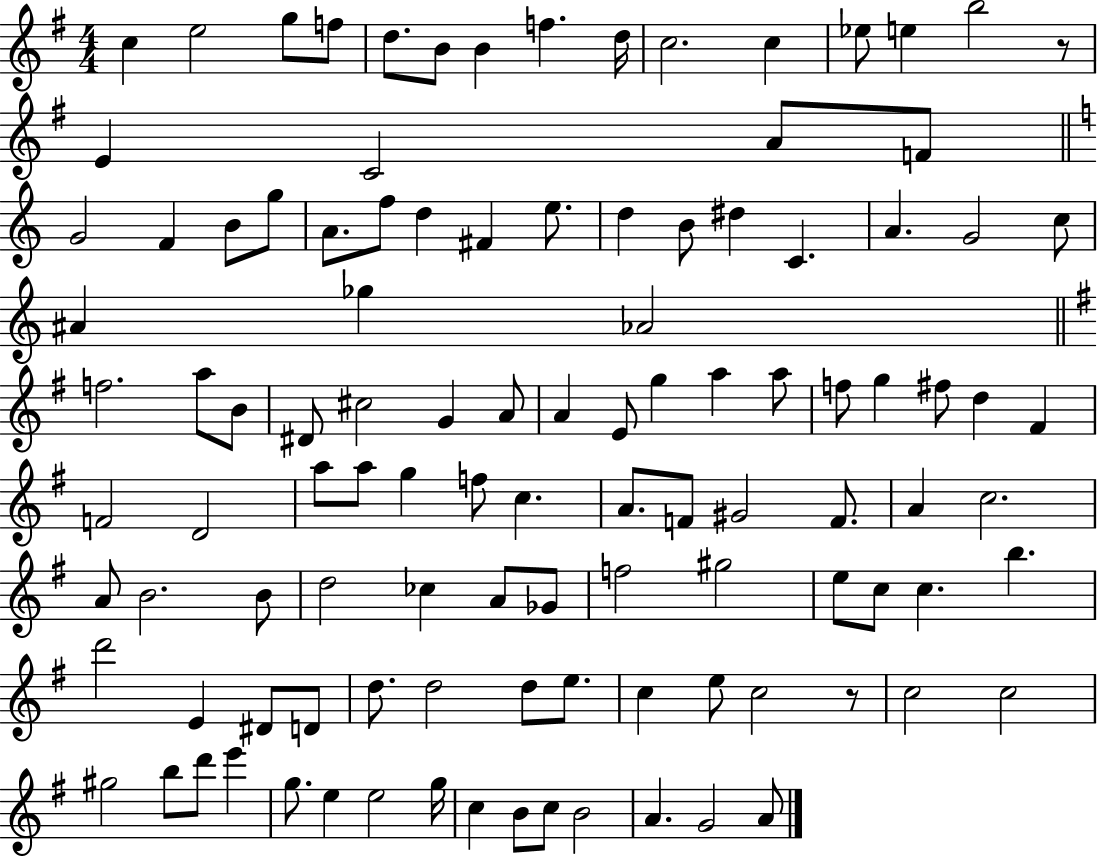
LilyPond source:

{
  \clef treble
  \numericTimeSignature
  \time 4/4
  \key g \major
  c''4 e''2 g''8 f''8 | d''8. b'8 b'4 f''4. d''16 | c''2. c''4 | ees''8 e''4 b''2 r8 | \break e'4 c'2 a'8 f'8 | \bar "||" \break \key a \minor g'2 f'4 b'8 g''8 | a'8. f''8 d''4 fis'4 e''8. | d''4 b'8 dis''4 c'4. | a'4. g'2 c''8 | \break ais'4 ges''4 aes'2 | \bar "||" \break \key e \minor f''2. a''8 b'8 | dis'8 cis''2 g'4 a'8 | a'4 e'8 g''4 a''4 a''8 | f''8 g''4 fis''8 d''4 fis'4 | \break f'2 d'2 | a''8 a''8 g''4 f''8 c''4. | a'8. f'8 gis'2 f'8. | a'4 c''2. | \break a'8 b'2. b'8 | d''2 ces''4 a'8 ges'8 | f''2 gis''2 | e''8 c''8 c''4. b''4. | \break d'''2 e'4 dis'8 d'8 | d''8. d''2 d''8 e''8. | c''4 e''8 c''2 r8 | c''2 c''2 | \break gis''2 b''8 d'''8 e'''4 | g''8. e''4 e''2 g''16 | c''4 b'8 c''8 b'2 | a'4. g'2 a'8 | \break \bar "|."
}